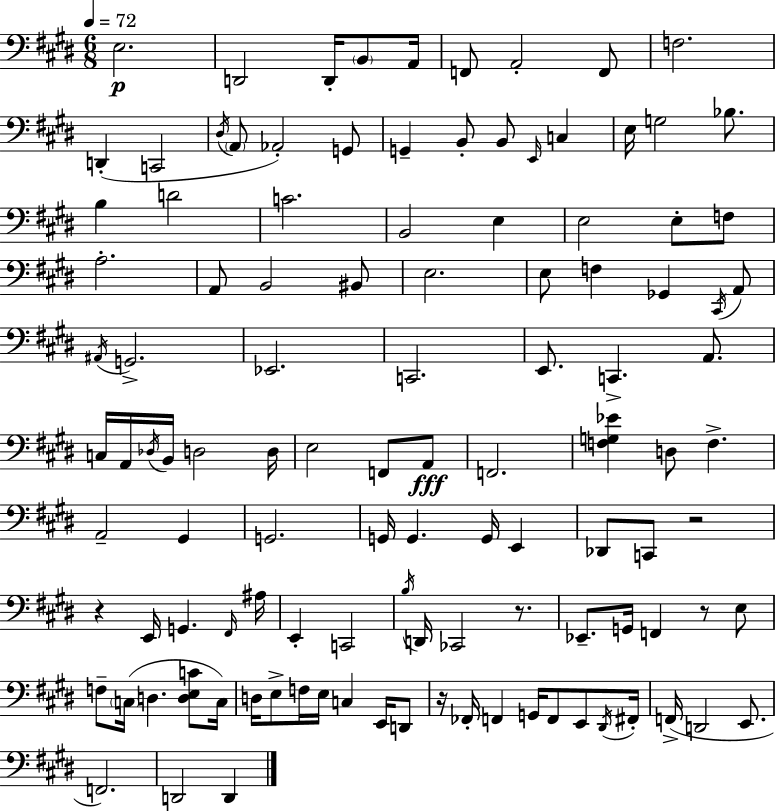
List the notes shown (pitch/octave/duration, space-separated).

E3/h. D2/h D2/s B2/e A2/s F2/e A2/h F2/e F3/h. D2/q C2/h {D#3/s} A2/e Ab2/h G2/e G2/q B2/e B2/e {E2/s} C3/q E3/s G3/h Bb3/e. B3/q D4/h C4/h. B2/h E3/q E3/h E3/e F3/e A3/h. A2/e B2/h B#2/e E3/h. E3/e F3/q Gb2/q {C#2/s} A2/e {A#2/s} G2/h. Eb2/h. C2/h. E2/e. C2/q. A2/e. C3/s A2/s {Db3/s} B2/s D3/h D3/s E3/h F2/e A2/e F2/h. [F3,G3,Eb4]/q D3/e F3/q. A2/h G#2/q G2/h. G2/s G2/q. G2/s E2/q Db2/e C2/e R/h R/q E2/s G2/q. {F#2/s} A#3/s E2/q C2/h {B3/s} D2/s Cb2/h R/e. Eb2/e. G2/s F2/q R/e E3/e F3/e C3/s D3/q. [D3,E3,C4]/e C3/s D3/s E3/e F3/s E3/s C3/q E2/s D2/e R/s Fb2/s F2/q G2/s F2/e E2/e {D#2/s} F#2/s F2/s D2/h E2/e. F2/h. D2/h D2/q